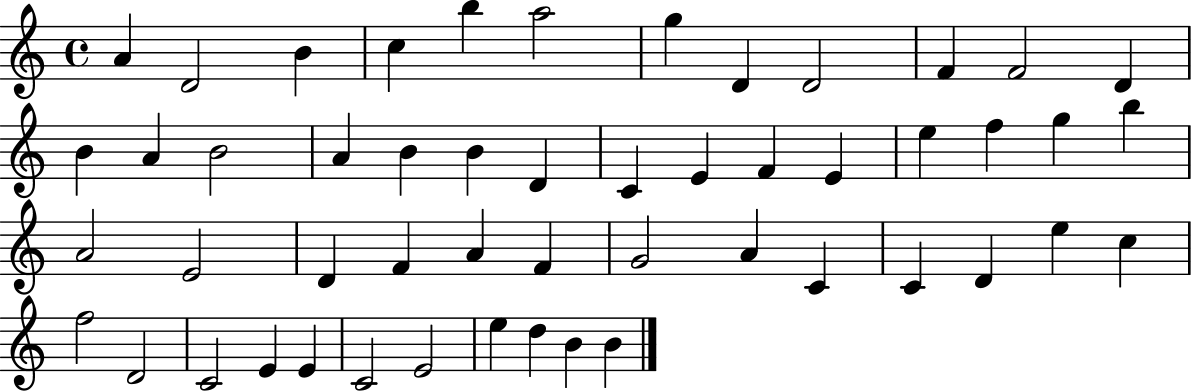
{
  \clef treble
  \time 4/4
  \defaultTimeSignature
  \key c \major
  a'4 d'2 b'4 | c''4 b''4 a''2 | g''4 d'4 d'2 | f'4 f'2 d'4 | \break b'4 a'4 b'2 | a'4 b'4 b'4 d'4 | c'4 e'4 f'4 e'4 | e''4 f''4 g''4 b''4 | \break a'2 e'2 | d'4 f'4 a'4 f'4 | g'2 a'4 c'4 | c'4 d'4 e''4 c''4 | \break f''2 d'2 | c'2 e'4 e'4 | c'2 e'2 | e''4 d''4 b'4 b'4 | \break \bar "|."
}